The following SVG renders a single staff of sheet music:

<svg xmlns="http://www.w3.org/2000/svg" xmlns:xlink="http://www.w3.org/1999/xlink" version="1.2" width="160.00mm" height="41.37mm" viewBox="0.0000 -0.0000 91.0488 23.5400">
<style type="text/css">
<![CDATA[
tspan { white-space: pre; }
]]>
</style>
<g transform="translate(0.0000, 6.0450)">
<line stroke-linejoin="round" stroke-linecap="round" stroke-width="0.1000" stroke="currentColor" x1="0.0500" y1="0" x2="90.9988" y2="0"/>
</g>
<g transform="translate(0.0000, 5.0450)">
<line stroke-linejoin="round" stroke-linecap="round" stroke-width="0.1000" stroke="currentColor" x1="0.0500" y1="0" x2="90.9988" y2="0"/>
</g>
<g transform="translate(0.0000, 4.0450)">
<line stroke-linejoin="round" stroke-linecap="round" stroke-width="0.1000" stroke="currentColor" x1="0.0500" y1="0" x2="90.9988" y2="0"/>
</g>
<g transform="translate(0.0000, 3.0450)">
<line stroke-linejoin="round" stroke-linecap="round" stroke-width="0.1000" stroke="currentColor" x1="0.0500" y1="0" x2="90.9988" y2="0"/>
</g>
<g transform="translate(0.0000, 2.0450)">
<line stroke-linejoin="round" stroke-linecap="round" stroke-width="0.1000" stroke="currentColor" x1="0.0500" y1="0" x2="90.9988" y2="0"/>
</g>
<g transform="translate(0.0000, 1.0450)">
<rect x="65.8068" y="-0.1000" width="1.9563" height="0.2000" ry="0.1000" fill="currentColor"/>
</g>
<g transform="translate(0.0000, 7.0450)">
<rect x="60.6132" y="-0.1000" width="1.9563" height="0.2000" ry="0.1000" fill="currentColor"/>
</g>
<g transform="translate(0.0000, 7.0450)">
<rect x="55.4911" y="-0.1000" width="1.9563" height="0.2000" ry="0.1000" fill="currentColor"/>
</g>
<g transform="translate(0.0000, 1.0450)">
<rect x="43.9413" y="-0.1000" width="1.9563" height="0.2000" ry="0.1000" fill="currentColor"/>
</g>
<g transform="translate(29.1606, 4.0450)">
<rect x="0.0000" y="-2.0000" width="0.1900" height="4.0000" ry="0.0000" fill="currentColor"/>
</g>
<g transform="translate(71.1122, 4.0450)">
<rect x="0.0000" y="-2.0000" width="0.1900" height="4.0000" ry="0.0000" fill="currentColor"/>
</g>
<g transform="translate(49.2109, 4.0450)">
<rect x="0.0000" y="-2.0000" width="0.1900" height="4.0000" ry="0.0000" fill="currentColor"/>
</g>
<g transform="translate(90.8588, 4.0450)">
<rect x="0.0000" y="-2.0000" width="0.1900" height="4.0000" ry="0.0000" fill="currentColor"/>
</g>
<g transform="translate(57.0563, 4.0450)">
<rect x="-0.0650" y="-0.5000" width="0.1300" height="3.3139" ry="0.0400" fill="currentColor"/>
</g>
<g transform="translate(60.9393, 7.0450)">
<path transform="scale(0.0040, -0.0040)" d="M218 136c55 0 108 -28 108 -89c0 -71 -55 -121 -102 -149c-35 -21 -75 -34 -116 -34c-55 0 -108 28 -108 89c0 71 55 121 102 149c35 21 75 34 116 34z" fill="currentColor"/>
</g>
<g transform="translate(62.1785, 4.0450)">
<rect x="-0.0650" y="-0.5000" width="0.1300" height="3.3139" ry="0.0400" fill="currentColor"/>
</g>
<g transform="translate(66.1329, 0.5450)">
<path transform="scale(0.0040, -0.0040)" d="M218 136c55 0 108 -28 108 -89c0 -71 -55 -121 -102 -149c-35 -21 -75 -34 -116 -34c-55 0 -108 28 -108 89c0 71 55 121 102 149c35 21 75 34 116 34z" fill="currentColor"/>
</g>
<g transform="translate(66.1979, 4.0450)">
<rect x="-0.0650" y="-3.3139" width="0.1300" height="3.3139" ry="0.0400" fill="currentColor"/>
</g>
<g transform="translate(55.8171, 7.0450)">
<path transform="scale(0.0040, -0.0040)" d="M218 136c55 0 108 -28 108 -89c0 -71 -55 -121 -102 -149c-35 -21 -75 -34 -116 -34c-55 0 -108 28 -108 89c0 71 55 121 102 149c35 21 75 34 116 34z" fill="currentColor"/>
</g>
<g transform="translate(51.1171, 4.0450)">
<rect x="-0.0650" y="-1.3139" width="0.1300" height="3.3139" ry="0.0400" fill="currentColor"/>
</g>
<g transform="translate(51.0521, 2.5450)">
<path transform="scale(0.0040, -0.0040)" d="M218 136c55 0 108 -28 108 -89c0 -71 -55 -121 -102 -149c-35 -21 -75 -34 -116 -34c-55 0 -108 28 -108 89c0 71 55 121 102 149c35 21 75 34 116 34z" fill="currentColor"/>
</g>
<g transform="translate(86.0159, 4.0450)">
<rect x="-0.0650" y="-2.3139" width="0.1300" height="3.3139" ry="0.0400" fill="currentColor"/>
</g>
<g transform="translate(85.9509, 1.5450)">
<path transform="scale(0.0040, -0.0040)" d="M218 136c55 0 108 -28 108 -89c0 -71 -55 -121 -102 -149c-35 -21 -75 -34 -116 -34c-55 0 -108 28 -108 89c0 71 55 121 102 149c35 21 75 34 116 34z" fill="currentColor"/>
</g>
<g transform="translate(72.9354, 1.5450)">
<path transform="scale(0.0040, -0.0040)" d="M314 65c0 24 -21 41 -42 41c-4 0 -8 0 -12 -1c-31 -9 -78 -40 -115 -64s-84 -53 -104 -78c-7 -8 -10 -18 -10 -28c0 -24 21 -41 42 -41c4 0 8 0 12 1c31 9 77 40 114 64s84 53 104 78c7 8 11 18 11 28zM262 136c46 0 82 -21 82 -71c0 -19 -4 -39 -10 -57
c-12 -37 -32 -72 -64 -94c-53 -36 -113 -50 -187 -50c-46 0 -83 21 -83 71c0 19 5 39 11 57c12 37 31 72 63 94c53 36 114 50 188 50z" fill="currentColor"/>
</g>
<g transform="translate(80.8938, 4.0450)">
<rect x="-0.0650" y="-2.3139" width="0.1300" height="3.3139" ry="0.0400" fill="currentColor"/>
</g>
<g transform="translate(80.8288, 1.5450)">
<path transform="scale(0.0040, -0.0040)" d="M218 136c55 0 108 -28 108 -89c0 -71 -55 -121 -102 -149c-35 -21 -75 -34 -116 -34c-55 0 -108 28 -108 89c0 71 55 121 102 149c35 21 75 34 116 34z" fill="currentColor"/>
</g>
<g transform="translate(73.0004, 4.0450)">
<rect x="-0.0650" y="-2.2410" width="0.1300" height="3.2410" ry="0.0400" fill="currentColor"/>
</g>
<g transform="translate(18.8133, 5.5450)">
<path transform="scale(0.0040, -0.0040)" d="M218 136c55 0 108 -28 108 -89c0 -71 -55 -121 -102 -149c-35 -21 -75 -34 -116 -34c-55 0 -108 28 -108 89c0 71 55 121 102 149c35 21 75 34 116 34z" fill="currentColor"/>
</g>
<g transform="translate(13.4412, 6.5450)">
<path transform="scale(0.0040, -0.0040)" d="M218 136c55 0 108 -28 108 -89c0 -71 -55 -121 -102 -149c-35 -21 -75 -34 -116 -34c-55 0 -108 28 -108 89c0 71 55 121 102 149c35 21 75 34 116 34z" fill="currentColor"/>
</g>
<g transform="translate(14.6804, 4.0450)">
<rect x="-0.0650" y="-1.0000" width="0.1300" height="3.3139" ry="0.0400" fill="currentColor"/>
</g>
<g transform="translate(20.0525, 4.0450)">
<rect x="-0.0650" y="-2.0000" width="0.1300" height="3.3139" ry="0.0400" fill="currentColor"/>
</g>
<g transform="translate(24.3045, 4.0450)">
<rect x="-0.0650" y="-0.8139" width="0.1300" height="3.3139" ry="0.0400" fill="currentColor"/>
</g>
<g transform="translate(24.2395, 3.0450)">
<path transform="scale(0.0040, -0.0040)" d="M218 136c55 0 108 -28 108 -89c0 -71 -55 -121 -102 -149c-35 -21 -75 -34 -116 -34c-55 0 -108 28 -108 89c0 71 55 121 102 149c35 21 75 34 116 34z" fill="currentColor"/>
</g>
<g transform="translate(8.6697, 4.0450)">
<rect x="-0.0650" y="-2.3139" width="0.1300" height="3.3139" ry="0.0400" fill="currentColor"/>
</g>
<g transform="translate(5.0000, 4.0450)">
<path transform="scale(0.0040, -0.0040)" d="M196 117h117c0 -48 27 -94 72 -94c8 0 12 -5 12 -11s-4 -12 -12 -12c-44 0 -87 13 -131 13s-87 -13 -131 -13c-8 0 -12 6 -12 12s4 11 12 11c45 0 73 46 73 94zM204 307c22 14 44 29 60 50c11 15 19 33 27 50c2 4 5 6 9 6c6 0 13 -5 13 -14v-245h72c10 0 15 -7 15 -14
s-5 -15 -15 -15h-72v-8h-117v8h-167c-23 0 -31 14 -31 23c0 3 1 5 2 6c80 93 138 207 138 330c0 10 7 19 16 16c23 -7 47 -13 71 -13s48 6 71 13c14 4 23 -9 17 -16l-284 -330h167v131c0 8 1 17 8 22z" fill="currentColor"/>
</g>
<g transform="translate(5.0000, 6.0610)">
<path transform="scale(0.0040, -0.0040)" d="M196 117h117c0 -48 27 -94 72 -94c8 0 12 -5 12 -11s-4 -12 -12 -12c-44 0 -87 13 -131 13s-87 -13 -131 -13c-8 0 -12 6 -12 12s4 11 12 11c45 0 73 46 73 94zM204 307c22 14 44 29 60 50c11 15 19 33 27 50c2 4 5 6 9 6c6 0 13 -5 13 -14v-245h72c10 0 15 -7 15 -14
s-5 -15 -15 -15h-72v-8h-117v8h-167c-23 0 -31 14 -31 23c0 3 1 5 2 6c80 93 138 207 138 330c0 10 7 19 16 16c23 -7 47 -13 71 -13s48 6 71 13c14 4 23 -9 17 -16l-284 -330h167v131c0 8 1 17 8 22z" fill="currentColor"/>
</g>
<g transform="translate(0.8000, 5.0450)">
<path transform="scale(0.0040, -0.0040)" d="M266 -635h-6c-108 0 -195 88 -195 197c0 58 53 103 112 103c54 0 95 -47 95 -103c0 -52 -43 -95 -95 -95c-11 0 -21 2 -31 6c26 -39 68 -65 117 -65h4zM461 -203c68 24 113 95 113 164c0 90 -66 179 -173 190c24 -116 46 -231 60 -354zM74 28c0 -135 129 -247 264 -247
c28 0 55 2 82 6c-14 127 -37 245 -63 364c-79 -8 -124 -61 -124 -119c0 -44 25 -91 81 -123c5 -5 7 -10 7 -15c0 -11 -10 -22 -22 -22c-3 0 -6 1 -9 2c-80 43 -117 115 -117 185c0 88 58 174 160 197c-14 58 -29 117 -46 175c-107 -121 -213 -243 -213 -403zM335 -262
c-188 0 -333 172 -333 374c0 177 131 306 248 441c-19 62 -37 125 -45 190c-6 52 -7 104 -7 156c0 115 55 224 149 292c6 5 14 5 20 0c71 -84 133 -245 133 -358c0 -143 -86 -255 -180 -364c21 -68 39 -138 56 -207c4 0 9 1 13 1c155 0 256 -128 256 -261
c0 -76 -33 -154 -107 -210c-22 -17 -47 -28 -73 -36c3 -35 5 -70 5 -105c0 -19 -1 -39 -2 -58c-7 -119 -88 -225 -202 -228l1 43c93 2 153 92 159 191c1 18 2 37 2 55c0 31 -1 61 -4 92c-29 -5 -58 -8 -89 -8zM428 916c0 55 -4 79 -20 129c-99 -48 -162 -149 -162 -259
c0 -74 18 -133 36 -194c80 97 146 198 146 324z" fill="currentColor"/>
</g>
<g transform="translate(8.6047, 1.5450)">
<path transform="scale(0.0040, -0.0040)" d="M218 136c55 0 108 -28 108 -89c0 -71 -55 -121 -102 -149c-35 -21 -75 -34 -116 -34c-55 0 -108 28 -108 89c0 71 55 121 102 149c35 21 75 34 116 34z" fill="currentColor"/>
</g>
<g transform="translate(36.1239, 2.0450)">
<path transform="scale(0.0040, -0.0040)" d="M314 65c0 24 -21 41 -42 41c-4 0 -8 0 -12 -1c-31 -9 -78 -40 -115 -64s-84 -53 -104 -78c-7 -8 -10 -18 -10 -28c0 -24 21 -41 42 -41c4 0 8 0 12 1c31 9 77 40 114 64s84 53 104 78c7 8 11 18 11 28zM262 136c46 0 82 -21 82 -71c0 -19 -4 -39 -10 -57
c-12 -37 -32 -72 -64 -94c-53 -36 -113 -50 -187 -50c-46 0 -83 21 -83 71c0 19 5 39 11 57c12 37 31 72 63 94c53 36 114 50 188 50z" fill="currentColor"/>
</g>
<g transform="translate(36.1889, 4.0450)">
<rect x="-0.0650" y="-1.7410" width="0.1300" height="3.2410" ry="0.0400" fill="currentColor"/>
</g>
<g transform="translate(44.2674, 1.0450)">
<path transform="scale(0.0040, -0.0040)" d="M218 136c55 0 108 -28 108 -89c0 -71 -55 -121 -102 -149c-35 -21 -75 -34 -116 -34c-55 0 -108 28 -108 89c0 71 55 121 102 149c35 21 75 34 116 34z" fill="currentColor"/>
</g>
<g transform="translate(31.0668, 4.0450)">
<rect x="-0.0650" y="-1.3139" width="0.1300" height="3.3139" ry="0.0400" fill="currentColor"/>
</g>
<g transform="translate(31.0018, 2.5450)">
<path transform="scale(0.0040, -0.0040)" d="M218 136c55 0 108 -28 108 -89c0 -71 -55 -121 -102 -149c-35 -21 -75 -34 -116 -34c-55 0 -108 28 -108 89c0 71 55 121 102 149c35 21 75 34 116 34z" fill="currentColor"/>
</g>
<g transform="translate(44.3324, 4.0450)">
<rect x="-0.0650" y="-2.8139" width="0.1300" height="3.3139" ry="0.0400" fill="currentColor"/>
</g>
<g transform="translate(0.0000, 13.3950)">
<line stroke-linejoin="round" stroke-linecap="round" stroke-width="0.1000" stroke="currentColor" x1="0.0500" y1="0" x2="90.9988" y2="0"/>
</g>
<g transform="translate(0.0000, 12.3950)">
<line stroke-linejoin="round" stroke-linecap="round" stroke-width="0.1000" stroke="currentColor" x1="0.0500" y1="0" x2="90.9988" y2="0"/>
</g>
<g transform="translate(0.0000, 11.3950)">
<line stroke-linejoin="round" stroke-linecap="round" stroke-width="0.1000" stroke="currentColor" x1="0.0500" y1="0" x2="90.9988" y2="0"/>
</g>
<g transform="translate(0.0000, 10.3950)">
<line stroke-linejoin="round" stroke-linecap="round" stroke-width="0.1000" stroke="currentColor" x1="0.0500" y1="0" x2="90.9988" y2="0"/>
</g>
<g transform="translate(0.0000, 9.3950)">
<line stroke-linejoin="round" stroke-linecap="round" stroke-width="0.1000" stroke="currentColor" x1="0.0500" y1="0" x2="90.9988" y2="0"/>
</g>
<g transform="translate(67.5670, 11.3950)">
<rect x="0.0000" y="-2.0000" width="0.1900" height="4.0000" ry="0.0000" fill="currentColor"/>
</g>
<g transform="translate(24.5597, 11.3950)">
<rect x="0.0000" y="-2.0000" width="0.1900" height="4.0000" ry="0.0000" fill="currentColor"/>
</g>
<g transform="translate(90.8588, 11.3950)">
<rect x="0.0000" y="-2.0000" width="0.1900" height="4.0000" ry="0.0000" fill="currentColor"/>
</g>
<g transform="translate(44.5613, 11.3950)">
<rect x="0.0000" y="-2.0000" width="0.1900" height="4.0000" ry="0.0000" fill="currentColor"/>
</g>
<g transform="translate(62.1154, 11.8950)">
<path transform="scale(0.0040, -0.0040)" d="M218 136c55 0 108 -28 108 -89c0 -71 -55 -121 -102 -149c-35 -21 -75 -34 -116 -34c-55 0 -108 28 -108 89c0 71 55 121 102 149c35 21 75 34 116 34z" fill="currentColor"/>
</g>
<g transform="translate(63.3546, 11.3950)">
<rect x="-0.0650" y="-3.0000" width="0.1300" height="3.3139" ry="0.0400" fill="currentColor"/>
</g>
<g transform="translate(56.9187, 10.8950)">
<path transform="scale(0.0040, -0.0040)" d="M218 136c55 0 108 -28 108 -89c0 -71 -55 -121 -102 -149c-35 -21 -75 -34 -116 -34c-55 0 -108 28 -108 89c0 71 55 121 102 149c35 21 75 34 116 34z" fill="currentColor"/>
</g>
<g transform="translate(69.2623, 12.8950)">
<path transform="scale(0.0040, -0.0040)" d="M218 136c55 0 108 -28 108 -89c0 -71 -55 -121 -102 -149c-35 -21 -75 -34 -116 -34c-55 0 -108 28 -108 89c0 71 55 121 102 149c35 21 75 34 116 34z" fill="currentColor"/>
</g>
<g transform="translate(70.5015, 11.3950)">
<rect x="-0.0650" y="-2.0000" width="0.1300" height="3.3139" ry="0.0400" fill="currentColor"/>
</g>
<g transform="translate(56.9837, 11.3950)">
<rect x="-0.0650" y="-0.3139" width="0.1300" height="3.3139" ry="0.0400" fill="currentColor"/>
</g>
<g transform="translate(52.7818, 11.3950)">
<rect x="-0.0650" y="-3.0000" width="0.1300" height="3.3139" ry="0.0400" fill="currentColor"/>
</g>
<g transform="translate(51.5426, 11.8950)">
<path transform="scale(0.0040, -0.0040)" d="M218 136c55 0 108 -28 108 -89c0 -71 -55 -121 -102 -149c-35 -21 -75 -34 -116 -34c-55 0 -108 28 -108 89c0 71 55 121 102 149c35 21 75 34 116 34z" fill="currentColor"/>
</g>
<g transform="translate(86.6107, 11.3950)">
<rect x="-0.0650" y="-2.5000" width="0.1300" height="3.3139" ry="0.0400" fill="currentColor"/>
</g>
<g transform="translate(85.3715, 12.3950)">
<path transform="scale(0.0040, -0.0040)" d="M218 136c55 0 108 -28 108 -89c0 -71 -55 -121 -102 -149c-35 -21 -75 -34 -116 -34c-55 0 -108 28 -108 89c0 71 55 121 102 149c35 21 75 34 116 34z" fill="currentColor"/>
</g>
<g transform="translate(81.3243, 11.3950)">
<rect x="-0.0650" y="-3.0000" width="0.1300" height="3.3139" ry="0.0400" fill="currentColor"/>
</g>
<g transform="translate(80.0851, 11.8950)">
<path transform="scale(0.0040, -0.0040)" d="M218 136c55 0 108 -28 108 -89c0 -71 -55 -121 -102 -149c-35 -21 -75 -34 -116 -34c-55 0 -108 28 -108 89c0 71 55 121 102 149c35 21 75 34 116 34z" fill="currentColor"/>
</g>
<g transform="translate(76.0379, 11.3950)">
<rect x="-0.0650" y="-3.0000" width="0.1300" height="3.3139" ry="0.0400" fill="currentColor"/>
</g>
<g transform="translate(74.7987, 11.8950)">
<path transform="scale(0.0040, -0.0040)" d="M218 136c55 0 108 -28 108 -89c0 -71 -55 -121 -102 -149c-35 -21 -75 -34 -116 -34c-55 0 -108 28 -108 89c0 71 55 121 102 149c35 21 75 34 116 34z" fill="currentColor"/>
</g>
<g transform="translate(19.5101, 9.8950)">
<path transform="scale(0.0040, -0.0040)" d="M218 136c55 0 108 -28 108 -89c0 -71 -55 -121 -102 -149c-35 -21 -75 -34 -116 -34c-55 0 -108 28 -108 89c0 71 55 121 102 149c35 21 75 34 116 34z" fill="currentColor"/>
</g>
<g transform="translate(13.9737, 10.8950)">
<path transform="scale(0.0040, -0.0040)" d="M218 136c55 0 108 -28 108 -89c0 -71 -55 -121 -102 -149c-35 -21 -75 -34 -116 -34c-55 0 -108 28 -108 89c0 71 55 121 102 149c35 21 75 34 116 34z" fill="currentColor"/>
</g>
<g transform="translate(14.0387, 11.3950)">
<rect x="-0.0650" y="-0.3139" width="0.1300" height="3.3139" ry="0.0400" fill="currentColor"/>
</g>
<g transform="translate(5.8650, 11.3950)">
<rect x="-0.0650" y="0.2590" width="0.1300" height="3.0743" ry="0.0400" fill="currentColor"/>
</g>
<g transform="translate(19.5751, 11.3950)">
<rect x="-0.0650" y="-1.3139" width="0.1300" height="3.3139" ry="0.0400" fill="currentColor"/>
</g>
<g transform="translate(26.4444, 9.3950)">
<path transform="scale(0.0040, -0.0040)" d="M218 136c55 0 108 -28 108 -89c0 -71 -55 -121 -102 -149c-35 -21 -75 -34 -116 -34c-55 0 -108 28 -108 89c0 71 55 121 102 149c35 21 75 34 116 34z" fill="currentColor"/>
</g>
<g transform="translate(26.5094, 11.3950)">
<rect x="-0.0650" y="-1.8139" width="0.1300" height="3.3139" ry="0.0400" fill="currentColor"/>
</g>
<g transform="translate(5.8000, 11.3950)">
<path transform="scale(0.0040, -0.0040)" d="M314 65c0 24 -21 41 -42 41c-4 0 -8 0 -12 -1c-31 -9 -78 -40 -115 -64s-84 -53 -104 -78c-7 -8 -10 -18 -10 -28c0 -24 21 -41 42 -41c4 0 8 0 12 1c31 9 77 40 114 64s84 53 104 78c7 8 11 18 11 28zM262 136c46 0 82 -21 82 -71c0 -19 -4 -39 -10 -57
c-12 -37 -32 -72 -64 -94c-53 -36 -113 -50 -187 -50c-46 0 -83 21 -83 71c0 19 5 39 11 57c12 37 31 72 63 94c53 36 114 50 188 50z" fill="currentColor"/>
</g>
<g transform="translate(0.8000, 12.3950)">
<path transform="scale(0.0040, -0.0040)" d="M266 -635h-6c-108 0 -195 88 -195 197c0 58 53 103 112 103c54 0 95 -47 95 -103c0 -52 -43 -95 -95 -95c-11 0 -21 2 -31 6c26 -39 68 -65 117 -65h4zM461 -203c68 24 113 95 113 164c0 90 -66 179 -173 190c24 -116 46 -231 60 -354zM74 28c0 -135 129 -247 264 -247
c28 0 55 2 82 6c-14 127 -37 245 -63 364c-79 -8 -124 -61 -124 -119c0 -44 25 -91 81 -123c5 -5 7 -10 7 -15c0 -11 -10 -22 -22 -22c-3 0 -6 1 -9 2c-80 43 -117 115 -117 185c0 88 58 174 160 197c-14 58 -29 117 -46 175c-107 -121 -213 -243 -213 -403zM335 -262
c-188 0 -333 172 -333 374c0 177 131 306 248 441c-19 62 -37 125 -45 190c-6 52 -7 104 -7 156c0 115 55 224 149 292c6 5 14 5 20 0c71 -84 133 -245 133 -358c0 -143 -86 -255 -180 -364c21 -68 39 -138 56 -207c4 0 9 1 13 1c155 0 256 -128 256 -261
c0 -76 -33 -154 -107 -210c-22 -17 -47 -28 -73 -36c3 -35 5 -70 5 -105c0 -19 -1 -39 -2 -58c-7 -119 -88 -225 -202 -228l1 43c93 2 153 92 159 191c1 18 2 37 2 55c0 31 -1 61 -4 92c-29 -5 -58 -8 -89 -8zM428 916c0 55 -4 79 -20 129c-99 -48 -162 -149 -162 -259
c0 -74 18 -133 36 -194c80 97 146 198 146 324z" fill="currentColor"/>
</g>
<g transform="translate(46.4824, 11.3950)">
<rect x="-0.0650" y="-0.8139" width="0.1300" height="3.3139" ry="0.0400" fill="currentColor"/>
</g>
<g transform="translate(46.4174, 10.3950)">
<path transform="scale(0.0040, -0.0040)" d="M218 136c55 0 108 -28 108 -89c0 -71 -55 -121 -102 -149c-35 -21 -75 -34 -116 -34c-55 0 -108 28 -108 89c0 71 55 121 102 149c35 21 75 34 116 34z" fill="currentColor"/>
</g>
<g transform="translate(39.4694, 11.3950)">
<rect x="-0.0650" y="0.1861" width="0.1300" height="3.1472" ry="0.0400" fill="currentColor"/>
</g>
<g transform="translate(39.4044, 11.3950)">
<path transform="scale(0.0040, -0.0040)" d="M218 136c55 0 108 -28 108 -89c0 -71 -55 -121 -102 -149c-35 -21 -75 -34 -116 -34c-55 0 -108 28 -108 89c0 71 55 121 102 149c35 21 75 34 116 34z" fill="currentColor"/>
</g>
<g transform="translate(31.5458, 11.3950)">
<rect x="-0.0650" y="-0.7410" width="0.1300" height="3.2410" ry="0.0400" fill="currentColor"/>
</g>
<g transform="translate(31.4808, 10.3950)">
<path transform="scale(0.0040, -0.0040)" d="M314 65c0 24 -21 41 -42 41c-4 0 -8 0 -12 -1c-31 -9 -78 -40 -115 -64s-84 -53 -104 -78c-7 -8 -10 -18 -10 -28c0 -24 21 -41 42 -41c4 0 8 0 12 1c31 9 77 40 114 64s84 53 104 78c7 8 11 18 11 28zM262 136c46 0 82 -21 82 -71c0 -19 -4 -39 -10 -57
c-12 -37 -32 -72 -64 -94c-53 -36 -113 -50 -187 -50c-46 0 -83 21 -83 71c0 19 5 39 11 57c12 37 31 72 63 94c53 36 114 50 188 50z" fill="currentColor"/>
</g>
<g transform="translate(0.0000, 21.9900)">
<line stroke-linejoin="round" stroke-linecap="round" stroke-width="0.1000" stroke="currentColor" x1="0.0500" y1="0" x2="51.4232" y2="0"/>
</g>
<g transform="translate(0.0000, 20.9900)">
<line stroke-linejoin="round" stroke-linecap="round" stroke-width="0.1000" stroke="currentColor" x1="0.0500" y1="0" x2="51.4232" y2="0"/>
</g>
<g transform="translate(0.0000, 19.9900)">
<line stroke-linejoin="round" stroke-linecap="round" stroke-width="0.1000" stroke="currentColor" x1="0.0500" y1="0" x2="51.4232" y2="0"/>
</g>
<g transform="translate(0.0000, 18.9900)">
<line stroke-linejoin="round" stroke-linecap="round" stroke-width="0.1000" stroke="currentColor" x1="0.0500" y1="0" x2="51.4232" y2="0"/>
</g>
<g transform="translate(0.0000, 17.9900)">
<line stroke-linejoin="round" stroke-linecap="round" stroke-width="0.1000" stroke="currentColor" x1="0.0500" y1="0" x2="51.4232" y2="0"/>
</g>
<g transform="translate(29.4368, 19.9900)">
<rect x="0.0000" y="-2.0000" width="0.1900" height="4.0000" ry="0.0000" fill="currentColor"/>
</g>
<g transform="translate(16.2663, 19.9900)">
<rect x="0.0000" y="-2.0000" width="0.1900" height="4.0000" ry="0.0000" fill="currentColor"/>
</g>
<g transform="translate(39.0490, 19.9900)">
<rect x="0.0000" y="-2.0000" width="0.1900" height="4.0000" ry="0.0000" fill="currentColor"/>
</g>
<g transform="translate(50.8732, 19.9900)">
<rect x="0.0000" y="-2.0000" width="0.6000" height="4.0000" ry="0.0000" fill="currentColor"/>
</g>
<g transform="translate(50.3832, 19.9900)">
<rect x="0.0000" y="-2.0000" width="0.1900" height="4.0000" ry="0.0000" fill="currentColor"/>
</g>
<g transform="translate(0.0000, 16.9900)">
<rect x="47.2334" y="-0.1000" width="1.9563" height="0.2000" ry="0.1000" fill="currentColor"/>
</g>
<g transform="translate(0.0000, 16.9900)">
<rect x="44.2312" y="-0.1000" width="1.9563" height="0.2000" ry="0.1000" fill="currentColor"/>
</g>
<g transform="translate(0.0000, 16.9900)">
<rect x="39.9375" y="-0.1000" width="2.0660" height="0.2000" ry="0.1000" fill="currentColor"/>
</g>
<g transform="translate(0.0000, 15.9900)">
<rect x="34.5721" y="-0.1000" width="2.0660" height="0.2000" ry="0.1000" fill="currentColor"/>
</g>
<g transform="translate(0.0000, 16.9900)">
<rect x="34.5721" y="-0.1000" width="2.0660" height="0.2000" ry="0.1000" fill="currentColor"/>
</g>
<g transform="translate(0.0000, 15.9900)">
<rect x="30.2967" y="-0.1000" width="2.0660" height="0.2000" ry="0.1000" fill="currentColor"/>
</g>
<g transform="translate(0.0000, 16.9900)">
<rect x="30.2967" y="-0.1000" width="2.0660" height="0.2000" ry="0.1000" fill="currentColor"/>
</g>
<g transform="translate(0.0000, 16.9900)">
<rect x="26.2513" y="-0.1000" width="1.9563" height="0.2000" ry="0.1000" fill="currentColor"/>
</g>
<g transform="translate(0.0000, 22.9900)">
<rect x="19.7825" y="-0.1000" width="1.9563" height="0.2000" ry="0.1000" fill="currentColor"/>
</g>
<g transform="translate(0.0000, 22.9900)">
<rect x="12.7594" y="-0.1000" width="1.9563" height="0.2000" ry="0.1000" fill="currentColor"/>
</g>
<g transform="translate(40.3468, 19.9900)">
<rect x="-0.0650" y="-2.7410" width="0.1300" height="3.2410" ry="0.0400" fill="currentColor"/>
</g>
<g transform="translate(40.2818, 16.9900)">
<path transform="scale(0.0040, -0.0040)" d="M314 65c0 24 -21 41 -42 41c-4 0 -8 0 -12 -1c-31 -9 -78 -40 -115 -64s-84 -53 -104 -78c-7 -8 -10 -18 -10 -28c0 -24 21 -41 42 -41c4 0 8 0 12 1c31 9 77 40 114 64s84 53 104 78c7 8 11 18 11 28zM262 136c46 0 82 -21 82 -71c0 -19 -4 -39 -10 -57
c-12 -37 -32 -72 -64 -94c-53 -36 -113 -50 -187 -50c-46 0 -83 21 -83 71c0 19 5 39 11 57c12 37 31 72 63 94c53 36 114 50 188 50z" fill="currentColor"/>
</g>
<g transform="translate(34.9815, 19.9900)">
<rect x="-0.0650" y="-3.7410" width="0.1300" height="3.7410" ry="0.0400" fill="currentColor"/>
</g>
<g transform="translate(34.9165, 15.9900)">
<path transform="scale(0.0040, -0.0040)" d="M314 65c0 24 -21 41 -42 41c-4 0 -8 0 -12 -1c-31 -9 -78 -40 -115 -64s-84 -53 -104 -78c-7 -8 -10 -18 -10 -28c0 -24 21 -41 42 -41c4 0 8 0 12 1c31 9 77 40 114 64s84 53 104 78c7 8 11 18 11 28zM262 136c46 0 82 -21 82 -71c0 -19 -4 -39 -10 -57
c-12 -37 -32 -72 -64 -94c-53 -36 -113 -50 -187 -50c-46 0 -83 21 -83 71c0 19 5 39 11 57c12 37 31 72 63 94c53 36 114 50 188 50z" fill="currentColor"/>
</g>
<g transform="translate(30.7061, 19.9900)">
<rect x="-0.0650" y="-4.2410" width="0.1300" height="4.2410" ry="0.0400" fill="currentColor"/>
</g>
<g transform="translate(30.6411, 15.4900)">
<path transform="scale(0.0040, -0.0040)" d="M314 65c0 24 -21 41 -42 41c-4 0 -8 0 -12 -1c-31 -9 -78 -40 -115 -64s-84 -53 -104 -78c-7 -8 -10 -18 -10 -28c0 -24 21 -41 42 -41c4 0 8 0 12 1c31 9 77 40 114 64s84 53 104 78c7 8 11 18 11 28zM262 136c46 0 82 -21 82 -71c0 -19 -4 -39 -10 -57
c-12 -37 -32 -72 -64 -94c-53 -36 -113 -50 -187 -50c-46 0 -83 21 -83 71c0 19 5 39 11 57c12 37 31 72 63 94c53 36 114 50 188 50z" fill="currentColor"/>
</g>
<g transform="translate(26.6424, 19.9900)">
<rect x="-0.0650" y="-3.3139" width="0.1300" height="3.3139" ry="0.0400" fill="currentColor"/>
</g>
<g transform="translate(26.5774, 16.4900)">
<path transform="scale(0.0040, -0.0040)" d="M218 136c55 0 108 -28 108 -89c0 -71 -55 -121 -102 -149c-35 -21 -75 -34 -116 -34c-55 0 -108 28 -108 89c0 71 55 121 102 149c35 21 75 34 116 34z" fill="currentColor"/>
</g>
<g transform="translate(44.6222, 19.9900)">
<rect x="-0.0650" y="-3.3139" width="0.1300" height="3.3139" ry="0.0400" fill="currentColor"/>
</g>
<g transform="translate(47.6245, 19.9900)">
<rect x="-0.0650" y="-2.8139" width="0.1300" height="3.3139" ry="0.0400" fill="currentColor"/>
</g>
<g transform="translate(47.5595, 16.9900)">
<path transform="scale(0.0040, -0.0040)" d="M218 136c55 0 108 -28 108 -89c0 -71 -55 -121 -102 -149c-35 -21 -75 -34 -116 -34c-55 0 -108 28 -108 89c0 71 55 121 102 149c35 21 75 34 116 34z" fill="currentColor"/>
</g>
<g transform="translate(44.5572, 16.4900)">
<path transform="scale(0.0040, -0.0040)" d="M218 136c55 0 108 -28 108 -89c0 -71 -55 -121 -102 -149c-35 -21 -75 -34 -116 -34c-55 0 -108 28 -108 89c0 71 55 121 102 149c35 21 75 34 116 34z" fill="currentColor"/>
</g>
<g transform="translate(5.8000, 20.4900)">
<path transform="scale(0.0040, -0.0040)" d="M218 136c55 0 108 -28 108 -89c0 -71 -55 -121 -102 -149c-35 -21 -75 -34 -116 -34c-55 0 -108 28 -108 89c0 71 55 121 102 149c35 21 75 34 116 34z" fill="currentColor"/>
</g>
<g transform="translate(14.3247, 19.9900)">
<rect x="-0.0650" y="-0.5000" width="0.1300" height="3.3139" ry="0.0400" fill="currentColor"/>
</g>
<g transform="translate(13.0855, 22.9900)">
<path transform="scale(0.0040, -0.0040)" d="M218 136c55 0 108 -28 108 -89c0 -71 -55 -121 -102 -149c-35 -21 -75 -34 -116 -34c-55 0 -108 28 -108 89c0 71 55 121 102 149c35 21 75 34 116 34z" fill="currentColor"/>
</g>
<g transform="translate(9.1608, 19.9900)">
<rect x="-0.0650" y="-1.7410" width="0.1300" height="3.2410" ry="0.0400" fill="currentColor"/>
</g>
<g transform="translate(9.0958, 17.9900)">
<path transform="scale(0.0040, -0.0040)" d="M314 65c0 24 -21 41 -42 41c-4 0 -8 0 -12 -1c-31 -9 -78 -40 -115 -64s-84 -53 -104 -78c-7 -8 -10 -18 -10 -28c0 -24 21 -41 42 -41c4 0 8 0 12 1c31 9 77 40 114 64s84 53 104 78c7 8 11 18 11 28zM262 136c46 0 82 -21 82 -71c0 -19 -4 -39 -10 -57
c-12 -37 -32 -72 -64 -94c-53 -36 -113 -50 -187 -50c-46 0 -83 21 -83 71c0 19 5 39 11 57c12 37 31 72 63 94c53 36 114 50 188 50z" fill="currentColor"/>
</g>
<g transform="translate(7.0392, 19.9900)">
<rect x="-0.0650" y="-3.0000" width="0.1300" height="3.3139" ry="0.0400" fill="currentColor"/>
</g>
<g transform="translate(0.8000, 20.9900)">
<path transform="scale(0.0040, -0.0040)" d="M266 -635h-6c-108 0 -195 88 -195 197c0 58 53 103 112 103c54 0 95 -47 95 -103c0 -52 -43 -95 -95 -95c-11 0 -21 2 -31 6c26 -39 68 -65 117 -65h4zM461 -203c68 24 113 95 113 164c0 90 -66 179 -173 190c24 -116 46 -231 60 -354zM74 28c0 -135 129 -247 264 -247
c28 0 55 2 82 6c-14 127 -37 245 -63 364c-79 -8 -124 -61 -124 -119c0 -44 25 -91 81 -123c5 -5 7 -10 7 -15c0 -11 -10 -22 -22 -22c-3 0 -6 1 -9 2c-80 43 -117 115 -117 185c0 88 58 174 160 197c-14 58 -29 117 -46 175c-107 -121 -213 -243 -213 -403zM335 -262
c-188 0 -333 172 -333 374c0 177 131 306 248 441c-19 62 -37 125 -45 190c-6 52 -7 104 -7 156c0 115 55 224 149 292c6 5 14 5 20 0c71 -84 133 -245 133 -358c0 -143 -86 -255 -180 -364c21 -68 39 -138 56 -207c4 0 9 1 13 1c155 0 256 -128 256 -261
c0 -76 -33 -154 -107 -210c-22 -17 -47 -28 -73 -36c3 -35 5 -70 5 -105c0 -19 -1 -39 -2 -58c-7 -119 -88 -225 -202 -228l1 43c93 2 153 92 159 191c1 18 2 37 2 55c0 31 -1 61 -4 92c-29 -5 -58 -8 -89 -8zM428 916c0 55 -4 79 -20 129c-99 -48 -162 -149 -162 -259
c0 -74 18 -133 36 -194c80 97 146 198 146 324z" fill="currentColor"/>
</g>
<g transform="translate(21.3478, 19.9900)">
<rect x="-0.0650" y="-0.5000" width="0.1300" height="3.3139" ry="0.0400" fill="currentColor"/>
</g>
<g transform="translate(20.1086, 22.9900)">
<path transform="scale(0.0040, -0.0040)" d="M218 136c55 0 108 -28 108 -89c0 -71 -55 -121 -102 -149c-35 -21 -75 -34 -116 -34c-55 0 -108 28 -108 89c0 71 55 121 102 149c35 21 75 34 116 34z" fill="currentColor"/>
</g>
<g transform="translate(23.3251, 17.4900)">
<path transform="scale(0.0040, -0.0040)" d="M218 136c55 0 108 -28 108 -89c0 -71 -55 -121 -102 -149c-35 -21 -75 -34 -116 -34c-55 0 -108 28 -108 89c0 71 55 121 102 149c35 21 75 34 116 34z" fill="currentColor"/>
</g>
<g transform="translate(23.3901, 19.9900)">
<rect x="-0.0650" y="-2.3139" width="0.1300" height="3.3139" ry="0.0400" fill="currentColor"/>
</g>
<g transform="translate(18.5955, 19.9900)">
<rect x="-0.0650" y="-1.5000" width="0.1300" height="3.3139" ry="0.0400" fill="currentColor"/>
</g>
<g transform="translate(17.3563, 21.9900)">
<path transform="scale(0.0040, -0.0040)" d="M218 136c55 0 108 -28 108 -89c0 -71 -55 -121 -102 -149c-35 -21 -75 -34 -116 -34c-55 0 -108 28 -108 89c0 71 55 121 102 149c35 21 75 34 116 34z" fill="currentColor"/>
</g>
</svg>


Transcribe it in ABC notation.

X:1
T:
M:4/4
L:1/8
K:C
g2 D2 F2 d2 | e2 f4 a2 | e2 C2 C2 b2 | g4 g2 g2 |
B4 c2 e2 | f2 d4 B2 | d2 A2 c2 A2 | F2 A2 A2 G2 |
A2 f4 C2 | E2 C2 g2 b2 | d'4 c'4 | a4 b2 a2 |]